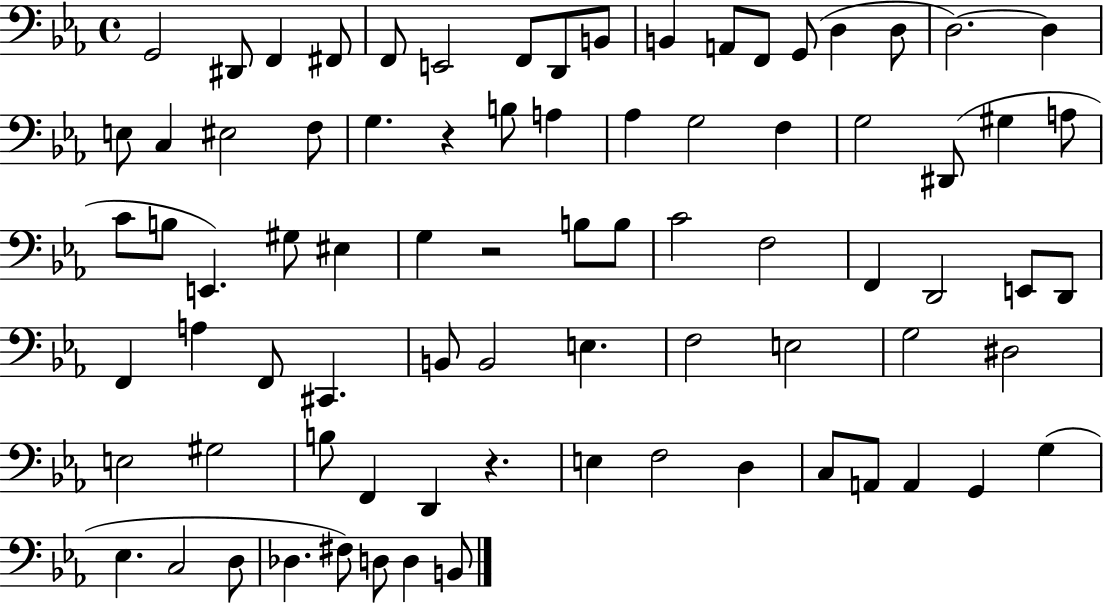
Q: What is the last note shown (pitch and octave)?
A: B2